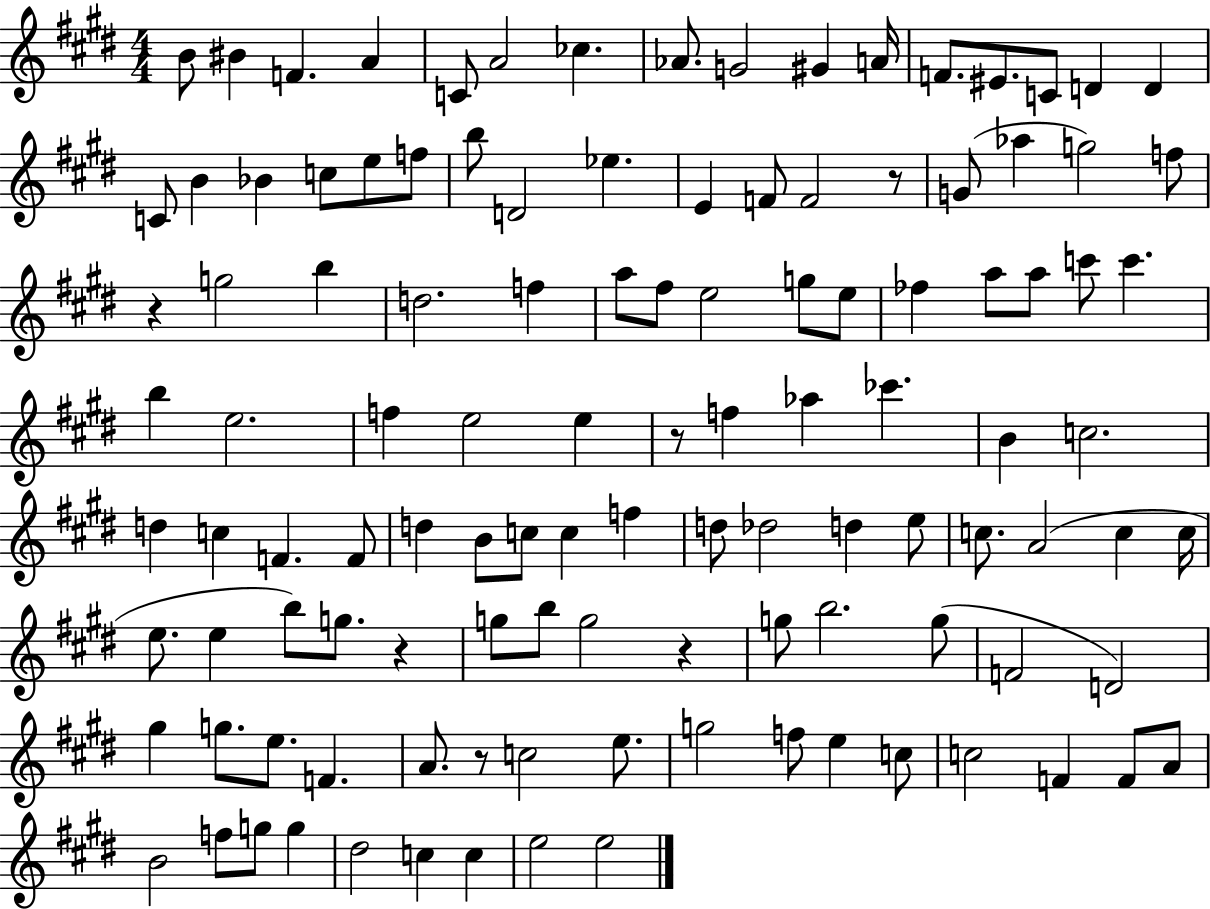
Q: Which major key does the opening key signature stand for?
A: E major